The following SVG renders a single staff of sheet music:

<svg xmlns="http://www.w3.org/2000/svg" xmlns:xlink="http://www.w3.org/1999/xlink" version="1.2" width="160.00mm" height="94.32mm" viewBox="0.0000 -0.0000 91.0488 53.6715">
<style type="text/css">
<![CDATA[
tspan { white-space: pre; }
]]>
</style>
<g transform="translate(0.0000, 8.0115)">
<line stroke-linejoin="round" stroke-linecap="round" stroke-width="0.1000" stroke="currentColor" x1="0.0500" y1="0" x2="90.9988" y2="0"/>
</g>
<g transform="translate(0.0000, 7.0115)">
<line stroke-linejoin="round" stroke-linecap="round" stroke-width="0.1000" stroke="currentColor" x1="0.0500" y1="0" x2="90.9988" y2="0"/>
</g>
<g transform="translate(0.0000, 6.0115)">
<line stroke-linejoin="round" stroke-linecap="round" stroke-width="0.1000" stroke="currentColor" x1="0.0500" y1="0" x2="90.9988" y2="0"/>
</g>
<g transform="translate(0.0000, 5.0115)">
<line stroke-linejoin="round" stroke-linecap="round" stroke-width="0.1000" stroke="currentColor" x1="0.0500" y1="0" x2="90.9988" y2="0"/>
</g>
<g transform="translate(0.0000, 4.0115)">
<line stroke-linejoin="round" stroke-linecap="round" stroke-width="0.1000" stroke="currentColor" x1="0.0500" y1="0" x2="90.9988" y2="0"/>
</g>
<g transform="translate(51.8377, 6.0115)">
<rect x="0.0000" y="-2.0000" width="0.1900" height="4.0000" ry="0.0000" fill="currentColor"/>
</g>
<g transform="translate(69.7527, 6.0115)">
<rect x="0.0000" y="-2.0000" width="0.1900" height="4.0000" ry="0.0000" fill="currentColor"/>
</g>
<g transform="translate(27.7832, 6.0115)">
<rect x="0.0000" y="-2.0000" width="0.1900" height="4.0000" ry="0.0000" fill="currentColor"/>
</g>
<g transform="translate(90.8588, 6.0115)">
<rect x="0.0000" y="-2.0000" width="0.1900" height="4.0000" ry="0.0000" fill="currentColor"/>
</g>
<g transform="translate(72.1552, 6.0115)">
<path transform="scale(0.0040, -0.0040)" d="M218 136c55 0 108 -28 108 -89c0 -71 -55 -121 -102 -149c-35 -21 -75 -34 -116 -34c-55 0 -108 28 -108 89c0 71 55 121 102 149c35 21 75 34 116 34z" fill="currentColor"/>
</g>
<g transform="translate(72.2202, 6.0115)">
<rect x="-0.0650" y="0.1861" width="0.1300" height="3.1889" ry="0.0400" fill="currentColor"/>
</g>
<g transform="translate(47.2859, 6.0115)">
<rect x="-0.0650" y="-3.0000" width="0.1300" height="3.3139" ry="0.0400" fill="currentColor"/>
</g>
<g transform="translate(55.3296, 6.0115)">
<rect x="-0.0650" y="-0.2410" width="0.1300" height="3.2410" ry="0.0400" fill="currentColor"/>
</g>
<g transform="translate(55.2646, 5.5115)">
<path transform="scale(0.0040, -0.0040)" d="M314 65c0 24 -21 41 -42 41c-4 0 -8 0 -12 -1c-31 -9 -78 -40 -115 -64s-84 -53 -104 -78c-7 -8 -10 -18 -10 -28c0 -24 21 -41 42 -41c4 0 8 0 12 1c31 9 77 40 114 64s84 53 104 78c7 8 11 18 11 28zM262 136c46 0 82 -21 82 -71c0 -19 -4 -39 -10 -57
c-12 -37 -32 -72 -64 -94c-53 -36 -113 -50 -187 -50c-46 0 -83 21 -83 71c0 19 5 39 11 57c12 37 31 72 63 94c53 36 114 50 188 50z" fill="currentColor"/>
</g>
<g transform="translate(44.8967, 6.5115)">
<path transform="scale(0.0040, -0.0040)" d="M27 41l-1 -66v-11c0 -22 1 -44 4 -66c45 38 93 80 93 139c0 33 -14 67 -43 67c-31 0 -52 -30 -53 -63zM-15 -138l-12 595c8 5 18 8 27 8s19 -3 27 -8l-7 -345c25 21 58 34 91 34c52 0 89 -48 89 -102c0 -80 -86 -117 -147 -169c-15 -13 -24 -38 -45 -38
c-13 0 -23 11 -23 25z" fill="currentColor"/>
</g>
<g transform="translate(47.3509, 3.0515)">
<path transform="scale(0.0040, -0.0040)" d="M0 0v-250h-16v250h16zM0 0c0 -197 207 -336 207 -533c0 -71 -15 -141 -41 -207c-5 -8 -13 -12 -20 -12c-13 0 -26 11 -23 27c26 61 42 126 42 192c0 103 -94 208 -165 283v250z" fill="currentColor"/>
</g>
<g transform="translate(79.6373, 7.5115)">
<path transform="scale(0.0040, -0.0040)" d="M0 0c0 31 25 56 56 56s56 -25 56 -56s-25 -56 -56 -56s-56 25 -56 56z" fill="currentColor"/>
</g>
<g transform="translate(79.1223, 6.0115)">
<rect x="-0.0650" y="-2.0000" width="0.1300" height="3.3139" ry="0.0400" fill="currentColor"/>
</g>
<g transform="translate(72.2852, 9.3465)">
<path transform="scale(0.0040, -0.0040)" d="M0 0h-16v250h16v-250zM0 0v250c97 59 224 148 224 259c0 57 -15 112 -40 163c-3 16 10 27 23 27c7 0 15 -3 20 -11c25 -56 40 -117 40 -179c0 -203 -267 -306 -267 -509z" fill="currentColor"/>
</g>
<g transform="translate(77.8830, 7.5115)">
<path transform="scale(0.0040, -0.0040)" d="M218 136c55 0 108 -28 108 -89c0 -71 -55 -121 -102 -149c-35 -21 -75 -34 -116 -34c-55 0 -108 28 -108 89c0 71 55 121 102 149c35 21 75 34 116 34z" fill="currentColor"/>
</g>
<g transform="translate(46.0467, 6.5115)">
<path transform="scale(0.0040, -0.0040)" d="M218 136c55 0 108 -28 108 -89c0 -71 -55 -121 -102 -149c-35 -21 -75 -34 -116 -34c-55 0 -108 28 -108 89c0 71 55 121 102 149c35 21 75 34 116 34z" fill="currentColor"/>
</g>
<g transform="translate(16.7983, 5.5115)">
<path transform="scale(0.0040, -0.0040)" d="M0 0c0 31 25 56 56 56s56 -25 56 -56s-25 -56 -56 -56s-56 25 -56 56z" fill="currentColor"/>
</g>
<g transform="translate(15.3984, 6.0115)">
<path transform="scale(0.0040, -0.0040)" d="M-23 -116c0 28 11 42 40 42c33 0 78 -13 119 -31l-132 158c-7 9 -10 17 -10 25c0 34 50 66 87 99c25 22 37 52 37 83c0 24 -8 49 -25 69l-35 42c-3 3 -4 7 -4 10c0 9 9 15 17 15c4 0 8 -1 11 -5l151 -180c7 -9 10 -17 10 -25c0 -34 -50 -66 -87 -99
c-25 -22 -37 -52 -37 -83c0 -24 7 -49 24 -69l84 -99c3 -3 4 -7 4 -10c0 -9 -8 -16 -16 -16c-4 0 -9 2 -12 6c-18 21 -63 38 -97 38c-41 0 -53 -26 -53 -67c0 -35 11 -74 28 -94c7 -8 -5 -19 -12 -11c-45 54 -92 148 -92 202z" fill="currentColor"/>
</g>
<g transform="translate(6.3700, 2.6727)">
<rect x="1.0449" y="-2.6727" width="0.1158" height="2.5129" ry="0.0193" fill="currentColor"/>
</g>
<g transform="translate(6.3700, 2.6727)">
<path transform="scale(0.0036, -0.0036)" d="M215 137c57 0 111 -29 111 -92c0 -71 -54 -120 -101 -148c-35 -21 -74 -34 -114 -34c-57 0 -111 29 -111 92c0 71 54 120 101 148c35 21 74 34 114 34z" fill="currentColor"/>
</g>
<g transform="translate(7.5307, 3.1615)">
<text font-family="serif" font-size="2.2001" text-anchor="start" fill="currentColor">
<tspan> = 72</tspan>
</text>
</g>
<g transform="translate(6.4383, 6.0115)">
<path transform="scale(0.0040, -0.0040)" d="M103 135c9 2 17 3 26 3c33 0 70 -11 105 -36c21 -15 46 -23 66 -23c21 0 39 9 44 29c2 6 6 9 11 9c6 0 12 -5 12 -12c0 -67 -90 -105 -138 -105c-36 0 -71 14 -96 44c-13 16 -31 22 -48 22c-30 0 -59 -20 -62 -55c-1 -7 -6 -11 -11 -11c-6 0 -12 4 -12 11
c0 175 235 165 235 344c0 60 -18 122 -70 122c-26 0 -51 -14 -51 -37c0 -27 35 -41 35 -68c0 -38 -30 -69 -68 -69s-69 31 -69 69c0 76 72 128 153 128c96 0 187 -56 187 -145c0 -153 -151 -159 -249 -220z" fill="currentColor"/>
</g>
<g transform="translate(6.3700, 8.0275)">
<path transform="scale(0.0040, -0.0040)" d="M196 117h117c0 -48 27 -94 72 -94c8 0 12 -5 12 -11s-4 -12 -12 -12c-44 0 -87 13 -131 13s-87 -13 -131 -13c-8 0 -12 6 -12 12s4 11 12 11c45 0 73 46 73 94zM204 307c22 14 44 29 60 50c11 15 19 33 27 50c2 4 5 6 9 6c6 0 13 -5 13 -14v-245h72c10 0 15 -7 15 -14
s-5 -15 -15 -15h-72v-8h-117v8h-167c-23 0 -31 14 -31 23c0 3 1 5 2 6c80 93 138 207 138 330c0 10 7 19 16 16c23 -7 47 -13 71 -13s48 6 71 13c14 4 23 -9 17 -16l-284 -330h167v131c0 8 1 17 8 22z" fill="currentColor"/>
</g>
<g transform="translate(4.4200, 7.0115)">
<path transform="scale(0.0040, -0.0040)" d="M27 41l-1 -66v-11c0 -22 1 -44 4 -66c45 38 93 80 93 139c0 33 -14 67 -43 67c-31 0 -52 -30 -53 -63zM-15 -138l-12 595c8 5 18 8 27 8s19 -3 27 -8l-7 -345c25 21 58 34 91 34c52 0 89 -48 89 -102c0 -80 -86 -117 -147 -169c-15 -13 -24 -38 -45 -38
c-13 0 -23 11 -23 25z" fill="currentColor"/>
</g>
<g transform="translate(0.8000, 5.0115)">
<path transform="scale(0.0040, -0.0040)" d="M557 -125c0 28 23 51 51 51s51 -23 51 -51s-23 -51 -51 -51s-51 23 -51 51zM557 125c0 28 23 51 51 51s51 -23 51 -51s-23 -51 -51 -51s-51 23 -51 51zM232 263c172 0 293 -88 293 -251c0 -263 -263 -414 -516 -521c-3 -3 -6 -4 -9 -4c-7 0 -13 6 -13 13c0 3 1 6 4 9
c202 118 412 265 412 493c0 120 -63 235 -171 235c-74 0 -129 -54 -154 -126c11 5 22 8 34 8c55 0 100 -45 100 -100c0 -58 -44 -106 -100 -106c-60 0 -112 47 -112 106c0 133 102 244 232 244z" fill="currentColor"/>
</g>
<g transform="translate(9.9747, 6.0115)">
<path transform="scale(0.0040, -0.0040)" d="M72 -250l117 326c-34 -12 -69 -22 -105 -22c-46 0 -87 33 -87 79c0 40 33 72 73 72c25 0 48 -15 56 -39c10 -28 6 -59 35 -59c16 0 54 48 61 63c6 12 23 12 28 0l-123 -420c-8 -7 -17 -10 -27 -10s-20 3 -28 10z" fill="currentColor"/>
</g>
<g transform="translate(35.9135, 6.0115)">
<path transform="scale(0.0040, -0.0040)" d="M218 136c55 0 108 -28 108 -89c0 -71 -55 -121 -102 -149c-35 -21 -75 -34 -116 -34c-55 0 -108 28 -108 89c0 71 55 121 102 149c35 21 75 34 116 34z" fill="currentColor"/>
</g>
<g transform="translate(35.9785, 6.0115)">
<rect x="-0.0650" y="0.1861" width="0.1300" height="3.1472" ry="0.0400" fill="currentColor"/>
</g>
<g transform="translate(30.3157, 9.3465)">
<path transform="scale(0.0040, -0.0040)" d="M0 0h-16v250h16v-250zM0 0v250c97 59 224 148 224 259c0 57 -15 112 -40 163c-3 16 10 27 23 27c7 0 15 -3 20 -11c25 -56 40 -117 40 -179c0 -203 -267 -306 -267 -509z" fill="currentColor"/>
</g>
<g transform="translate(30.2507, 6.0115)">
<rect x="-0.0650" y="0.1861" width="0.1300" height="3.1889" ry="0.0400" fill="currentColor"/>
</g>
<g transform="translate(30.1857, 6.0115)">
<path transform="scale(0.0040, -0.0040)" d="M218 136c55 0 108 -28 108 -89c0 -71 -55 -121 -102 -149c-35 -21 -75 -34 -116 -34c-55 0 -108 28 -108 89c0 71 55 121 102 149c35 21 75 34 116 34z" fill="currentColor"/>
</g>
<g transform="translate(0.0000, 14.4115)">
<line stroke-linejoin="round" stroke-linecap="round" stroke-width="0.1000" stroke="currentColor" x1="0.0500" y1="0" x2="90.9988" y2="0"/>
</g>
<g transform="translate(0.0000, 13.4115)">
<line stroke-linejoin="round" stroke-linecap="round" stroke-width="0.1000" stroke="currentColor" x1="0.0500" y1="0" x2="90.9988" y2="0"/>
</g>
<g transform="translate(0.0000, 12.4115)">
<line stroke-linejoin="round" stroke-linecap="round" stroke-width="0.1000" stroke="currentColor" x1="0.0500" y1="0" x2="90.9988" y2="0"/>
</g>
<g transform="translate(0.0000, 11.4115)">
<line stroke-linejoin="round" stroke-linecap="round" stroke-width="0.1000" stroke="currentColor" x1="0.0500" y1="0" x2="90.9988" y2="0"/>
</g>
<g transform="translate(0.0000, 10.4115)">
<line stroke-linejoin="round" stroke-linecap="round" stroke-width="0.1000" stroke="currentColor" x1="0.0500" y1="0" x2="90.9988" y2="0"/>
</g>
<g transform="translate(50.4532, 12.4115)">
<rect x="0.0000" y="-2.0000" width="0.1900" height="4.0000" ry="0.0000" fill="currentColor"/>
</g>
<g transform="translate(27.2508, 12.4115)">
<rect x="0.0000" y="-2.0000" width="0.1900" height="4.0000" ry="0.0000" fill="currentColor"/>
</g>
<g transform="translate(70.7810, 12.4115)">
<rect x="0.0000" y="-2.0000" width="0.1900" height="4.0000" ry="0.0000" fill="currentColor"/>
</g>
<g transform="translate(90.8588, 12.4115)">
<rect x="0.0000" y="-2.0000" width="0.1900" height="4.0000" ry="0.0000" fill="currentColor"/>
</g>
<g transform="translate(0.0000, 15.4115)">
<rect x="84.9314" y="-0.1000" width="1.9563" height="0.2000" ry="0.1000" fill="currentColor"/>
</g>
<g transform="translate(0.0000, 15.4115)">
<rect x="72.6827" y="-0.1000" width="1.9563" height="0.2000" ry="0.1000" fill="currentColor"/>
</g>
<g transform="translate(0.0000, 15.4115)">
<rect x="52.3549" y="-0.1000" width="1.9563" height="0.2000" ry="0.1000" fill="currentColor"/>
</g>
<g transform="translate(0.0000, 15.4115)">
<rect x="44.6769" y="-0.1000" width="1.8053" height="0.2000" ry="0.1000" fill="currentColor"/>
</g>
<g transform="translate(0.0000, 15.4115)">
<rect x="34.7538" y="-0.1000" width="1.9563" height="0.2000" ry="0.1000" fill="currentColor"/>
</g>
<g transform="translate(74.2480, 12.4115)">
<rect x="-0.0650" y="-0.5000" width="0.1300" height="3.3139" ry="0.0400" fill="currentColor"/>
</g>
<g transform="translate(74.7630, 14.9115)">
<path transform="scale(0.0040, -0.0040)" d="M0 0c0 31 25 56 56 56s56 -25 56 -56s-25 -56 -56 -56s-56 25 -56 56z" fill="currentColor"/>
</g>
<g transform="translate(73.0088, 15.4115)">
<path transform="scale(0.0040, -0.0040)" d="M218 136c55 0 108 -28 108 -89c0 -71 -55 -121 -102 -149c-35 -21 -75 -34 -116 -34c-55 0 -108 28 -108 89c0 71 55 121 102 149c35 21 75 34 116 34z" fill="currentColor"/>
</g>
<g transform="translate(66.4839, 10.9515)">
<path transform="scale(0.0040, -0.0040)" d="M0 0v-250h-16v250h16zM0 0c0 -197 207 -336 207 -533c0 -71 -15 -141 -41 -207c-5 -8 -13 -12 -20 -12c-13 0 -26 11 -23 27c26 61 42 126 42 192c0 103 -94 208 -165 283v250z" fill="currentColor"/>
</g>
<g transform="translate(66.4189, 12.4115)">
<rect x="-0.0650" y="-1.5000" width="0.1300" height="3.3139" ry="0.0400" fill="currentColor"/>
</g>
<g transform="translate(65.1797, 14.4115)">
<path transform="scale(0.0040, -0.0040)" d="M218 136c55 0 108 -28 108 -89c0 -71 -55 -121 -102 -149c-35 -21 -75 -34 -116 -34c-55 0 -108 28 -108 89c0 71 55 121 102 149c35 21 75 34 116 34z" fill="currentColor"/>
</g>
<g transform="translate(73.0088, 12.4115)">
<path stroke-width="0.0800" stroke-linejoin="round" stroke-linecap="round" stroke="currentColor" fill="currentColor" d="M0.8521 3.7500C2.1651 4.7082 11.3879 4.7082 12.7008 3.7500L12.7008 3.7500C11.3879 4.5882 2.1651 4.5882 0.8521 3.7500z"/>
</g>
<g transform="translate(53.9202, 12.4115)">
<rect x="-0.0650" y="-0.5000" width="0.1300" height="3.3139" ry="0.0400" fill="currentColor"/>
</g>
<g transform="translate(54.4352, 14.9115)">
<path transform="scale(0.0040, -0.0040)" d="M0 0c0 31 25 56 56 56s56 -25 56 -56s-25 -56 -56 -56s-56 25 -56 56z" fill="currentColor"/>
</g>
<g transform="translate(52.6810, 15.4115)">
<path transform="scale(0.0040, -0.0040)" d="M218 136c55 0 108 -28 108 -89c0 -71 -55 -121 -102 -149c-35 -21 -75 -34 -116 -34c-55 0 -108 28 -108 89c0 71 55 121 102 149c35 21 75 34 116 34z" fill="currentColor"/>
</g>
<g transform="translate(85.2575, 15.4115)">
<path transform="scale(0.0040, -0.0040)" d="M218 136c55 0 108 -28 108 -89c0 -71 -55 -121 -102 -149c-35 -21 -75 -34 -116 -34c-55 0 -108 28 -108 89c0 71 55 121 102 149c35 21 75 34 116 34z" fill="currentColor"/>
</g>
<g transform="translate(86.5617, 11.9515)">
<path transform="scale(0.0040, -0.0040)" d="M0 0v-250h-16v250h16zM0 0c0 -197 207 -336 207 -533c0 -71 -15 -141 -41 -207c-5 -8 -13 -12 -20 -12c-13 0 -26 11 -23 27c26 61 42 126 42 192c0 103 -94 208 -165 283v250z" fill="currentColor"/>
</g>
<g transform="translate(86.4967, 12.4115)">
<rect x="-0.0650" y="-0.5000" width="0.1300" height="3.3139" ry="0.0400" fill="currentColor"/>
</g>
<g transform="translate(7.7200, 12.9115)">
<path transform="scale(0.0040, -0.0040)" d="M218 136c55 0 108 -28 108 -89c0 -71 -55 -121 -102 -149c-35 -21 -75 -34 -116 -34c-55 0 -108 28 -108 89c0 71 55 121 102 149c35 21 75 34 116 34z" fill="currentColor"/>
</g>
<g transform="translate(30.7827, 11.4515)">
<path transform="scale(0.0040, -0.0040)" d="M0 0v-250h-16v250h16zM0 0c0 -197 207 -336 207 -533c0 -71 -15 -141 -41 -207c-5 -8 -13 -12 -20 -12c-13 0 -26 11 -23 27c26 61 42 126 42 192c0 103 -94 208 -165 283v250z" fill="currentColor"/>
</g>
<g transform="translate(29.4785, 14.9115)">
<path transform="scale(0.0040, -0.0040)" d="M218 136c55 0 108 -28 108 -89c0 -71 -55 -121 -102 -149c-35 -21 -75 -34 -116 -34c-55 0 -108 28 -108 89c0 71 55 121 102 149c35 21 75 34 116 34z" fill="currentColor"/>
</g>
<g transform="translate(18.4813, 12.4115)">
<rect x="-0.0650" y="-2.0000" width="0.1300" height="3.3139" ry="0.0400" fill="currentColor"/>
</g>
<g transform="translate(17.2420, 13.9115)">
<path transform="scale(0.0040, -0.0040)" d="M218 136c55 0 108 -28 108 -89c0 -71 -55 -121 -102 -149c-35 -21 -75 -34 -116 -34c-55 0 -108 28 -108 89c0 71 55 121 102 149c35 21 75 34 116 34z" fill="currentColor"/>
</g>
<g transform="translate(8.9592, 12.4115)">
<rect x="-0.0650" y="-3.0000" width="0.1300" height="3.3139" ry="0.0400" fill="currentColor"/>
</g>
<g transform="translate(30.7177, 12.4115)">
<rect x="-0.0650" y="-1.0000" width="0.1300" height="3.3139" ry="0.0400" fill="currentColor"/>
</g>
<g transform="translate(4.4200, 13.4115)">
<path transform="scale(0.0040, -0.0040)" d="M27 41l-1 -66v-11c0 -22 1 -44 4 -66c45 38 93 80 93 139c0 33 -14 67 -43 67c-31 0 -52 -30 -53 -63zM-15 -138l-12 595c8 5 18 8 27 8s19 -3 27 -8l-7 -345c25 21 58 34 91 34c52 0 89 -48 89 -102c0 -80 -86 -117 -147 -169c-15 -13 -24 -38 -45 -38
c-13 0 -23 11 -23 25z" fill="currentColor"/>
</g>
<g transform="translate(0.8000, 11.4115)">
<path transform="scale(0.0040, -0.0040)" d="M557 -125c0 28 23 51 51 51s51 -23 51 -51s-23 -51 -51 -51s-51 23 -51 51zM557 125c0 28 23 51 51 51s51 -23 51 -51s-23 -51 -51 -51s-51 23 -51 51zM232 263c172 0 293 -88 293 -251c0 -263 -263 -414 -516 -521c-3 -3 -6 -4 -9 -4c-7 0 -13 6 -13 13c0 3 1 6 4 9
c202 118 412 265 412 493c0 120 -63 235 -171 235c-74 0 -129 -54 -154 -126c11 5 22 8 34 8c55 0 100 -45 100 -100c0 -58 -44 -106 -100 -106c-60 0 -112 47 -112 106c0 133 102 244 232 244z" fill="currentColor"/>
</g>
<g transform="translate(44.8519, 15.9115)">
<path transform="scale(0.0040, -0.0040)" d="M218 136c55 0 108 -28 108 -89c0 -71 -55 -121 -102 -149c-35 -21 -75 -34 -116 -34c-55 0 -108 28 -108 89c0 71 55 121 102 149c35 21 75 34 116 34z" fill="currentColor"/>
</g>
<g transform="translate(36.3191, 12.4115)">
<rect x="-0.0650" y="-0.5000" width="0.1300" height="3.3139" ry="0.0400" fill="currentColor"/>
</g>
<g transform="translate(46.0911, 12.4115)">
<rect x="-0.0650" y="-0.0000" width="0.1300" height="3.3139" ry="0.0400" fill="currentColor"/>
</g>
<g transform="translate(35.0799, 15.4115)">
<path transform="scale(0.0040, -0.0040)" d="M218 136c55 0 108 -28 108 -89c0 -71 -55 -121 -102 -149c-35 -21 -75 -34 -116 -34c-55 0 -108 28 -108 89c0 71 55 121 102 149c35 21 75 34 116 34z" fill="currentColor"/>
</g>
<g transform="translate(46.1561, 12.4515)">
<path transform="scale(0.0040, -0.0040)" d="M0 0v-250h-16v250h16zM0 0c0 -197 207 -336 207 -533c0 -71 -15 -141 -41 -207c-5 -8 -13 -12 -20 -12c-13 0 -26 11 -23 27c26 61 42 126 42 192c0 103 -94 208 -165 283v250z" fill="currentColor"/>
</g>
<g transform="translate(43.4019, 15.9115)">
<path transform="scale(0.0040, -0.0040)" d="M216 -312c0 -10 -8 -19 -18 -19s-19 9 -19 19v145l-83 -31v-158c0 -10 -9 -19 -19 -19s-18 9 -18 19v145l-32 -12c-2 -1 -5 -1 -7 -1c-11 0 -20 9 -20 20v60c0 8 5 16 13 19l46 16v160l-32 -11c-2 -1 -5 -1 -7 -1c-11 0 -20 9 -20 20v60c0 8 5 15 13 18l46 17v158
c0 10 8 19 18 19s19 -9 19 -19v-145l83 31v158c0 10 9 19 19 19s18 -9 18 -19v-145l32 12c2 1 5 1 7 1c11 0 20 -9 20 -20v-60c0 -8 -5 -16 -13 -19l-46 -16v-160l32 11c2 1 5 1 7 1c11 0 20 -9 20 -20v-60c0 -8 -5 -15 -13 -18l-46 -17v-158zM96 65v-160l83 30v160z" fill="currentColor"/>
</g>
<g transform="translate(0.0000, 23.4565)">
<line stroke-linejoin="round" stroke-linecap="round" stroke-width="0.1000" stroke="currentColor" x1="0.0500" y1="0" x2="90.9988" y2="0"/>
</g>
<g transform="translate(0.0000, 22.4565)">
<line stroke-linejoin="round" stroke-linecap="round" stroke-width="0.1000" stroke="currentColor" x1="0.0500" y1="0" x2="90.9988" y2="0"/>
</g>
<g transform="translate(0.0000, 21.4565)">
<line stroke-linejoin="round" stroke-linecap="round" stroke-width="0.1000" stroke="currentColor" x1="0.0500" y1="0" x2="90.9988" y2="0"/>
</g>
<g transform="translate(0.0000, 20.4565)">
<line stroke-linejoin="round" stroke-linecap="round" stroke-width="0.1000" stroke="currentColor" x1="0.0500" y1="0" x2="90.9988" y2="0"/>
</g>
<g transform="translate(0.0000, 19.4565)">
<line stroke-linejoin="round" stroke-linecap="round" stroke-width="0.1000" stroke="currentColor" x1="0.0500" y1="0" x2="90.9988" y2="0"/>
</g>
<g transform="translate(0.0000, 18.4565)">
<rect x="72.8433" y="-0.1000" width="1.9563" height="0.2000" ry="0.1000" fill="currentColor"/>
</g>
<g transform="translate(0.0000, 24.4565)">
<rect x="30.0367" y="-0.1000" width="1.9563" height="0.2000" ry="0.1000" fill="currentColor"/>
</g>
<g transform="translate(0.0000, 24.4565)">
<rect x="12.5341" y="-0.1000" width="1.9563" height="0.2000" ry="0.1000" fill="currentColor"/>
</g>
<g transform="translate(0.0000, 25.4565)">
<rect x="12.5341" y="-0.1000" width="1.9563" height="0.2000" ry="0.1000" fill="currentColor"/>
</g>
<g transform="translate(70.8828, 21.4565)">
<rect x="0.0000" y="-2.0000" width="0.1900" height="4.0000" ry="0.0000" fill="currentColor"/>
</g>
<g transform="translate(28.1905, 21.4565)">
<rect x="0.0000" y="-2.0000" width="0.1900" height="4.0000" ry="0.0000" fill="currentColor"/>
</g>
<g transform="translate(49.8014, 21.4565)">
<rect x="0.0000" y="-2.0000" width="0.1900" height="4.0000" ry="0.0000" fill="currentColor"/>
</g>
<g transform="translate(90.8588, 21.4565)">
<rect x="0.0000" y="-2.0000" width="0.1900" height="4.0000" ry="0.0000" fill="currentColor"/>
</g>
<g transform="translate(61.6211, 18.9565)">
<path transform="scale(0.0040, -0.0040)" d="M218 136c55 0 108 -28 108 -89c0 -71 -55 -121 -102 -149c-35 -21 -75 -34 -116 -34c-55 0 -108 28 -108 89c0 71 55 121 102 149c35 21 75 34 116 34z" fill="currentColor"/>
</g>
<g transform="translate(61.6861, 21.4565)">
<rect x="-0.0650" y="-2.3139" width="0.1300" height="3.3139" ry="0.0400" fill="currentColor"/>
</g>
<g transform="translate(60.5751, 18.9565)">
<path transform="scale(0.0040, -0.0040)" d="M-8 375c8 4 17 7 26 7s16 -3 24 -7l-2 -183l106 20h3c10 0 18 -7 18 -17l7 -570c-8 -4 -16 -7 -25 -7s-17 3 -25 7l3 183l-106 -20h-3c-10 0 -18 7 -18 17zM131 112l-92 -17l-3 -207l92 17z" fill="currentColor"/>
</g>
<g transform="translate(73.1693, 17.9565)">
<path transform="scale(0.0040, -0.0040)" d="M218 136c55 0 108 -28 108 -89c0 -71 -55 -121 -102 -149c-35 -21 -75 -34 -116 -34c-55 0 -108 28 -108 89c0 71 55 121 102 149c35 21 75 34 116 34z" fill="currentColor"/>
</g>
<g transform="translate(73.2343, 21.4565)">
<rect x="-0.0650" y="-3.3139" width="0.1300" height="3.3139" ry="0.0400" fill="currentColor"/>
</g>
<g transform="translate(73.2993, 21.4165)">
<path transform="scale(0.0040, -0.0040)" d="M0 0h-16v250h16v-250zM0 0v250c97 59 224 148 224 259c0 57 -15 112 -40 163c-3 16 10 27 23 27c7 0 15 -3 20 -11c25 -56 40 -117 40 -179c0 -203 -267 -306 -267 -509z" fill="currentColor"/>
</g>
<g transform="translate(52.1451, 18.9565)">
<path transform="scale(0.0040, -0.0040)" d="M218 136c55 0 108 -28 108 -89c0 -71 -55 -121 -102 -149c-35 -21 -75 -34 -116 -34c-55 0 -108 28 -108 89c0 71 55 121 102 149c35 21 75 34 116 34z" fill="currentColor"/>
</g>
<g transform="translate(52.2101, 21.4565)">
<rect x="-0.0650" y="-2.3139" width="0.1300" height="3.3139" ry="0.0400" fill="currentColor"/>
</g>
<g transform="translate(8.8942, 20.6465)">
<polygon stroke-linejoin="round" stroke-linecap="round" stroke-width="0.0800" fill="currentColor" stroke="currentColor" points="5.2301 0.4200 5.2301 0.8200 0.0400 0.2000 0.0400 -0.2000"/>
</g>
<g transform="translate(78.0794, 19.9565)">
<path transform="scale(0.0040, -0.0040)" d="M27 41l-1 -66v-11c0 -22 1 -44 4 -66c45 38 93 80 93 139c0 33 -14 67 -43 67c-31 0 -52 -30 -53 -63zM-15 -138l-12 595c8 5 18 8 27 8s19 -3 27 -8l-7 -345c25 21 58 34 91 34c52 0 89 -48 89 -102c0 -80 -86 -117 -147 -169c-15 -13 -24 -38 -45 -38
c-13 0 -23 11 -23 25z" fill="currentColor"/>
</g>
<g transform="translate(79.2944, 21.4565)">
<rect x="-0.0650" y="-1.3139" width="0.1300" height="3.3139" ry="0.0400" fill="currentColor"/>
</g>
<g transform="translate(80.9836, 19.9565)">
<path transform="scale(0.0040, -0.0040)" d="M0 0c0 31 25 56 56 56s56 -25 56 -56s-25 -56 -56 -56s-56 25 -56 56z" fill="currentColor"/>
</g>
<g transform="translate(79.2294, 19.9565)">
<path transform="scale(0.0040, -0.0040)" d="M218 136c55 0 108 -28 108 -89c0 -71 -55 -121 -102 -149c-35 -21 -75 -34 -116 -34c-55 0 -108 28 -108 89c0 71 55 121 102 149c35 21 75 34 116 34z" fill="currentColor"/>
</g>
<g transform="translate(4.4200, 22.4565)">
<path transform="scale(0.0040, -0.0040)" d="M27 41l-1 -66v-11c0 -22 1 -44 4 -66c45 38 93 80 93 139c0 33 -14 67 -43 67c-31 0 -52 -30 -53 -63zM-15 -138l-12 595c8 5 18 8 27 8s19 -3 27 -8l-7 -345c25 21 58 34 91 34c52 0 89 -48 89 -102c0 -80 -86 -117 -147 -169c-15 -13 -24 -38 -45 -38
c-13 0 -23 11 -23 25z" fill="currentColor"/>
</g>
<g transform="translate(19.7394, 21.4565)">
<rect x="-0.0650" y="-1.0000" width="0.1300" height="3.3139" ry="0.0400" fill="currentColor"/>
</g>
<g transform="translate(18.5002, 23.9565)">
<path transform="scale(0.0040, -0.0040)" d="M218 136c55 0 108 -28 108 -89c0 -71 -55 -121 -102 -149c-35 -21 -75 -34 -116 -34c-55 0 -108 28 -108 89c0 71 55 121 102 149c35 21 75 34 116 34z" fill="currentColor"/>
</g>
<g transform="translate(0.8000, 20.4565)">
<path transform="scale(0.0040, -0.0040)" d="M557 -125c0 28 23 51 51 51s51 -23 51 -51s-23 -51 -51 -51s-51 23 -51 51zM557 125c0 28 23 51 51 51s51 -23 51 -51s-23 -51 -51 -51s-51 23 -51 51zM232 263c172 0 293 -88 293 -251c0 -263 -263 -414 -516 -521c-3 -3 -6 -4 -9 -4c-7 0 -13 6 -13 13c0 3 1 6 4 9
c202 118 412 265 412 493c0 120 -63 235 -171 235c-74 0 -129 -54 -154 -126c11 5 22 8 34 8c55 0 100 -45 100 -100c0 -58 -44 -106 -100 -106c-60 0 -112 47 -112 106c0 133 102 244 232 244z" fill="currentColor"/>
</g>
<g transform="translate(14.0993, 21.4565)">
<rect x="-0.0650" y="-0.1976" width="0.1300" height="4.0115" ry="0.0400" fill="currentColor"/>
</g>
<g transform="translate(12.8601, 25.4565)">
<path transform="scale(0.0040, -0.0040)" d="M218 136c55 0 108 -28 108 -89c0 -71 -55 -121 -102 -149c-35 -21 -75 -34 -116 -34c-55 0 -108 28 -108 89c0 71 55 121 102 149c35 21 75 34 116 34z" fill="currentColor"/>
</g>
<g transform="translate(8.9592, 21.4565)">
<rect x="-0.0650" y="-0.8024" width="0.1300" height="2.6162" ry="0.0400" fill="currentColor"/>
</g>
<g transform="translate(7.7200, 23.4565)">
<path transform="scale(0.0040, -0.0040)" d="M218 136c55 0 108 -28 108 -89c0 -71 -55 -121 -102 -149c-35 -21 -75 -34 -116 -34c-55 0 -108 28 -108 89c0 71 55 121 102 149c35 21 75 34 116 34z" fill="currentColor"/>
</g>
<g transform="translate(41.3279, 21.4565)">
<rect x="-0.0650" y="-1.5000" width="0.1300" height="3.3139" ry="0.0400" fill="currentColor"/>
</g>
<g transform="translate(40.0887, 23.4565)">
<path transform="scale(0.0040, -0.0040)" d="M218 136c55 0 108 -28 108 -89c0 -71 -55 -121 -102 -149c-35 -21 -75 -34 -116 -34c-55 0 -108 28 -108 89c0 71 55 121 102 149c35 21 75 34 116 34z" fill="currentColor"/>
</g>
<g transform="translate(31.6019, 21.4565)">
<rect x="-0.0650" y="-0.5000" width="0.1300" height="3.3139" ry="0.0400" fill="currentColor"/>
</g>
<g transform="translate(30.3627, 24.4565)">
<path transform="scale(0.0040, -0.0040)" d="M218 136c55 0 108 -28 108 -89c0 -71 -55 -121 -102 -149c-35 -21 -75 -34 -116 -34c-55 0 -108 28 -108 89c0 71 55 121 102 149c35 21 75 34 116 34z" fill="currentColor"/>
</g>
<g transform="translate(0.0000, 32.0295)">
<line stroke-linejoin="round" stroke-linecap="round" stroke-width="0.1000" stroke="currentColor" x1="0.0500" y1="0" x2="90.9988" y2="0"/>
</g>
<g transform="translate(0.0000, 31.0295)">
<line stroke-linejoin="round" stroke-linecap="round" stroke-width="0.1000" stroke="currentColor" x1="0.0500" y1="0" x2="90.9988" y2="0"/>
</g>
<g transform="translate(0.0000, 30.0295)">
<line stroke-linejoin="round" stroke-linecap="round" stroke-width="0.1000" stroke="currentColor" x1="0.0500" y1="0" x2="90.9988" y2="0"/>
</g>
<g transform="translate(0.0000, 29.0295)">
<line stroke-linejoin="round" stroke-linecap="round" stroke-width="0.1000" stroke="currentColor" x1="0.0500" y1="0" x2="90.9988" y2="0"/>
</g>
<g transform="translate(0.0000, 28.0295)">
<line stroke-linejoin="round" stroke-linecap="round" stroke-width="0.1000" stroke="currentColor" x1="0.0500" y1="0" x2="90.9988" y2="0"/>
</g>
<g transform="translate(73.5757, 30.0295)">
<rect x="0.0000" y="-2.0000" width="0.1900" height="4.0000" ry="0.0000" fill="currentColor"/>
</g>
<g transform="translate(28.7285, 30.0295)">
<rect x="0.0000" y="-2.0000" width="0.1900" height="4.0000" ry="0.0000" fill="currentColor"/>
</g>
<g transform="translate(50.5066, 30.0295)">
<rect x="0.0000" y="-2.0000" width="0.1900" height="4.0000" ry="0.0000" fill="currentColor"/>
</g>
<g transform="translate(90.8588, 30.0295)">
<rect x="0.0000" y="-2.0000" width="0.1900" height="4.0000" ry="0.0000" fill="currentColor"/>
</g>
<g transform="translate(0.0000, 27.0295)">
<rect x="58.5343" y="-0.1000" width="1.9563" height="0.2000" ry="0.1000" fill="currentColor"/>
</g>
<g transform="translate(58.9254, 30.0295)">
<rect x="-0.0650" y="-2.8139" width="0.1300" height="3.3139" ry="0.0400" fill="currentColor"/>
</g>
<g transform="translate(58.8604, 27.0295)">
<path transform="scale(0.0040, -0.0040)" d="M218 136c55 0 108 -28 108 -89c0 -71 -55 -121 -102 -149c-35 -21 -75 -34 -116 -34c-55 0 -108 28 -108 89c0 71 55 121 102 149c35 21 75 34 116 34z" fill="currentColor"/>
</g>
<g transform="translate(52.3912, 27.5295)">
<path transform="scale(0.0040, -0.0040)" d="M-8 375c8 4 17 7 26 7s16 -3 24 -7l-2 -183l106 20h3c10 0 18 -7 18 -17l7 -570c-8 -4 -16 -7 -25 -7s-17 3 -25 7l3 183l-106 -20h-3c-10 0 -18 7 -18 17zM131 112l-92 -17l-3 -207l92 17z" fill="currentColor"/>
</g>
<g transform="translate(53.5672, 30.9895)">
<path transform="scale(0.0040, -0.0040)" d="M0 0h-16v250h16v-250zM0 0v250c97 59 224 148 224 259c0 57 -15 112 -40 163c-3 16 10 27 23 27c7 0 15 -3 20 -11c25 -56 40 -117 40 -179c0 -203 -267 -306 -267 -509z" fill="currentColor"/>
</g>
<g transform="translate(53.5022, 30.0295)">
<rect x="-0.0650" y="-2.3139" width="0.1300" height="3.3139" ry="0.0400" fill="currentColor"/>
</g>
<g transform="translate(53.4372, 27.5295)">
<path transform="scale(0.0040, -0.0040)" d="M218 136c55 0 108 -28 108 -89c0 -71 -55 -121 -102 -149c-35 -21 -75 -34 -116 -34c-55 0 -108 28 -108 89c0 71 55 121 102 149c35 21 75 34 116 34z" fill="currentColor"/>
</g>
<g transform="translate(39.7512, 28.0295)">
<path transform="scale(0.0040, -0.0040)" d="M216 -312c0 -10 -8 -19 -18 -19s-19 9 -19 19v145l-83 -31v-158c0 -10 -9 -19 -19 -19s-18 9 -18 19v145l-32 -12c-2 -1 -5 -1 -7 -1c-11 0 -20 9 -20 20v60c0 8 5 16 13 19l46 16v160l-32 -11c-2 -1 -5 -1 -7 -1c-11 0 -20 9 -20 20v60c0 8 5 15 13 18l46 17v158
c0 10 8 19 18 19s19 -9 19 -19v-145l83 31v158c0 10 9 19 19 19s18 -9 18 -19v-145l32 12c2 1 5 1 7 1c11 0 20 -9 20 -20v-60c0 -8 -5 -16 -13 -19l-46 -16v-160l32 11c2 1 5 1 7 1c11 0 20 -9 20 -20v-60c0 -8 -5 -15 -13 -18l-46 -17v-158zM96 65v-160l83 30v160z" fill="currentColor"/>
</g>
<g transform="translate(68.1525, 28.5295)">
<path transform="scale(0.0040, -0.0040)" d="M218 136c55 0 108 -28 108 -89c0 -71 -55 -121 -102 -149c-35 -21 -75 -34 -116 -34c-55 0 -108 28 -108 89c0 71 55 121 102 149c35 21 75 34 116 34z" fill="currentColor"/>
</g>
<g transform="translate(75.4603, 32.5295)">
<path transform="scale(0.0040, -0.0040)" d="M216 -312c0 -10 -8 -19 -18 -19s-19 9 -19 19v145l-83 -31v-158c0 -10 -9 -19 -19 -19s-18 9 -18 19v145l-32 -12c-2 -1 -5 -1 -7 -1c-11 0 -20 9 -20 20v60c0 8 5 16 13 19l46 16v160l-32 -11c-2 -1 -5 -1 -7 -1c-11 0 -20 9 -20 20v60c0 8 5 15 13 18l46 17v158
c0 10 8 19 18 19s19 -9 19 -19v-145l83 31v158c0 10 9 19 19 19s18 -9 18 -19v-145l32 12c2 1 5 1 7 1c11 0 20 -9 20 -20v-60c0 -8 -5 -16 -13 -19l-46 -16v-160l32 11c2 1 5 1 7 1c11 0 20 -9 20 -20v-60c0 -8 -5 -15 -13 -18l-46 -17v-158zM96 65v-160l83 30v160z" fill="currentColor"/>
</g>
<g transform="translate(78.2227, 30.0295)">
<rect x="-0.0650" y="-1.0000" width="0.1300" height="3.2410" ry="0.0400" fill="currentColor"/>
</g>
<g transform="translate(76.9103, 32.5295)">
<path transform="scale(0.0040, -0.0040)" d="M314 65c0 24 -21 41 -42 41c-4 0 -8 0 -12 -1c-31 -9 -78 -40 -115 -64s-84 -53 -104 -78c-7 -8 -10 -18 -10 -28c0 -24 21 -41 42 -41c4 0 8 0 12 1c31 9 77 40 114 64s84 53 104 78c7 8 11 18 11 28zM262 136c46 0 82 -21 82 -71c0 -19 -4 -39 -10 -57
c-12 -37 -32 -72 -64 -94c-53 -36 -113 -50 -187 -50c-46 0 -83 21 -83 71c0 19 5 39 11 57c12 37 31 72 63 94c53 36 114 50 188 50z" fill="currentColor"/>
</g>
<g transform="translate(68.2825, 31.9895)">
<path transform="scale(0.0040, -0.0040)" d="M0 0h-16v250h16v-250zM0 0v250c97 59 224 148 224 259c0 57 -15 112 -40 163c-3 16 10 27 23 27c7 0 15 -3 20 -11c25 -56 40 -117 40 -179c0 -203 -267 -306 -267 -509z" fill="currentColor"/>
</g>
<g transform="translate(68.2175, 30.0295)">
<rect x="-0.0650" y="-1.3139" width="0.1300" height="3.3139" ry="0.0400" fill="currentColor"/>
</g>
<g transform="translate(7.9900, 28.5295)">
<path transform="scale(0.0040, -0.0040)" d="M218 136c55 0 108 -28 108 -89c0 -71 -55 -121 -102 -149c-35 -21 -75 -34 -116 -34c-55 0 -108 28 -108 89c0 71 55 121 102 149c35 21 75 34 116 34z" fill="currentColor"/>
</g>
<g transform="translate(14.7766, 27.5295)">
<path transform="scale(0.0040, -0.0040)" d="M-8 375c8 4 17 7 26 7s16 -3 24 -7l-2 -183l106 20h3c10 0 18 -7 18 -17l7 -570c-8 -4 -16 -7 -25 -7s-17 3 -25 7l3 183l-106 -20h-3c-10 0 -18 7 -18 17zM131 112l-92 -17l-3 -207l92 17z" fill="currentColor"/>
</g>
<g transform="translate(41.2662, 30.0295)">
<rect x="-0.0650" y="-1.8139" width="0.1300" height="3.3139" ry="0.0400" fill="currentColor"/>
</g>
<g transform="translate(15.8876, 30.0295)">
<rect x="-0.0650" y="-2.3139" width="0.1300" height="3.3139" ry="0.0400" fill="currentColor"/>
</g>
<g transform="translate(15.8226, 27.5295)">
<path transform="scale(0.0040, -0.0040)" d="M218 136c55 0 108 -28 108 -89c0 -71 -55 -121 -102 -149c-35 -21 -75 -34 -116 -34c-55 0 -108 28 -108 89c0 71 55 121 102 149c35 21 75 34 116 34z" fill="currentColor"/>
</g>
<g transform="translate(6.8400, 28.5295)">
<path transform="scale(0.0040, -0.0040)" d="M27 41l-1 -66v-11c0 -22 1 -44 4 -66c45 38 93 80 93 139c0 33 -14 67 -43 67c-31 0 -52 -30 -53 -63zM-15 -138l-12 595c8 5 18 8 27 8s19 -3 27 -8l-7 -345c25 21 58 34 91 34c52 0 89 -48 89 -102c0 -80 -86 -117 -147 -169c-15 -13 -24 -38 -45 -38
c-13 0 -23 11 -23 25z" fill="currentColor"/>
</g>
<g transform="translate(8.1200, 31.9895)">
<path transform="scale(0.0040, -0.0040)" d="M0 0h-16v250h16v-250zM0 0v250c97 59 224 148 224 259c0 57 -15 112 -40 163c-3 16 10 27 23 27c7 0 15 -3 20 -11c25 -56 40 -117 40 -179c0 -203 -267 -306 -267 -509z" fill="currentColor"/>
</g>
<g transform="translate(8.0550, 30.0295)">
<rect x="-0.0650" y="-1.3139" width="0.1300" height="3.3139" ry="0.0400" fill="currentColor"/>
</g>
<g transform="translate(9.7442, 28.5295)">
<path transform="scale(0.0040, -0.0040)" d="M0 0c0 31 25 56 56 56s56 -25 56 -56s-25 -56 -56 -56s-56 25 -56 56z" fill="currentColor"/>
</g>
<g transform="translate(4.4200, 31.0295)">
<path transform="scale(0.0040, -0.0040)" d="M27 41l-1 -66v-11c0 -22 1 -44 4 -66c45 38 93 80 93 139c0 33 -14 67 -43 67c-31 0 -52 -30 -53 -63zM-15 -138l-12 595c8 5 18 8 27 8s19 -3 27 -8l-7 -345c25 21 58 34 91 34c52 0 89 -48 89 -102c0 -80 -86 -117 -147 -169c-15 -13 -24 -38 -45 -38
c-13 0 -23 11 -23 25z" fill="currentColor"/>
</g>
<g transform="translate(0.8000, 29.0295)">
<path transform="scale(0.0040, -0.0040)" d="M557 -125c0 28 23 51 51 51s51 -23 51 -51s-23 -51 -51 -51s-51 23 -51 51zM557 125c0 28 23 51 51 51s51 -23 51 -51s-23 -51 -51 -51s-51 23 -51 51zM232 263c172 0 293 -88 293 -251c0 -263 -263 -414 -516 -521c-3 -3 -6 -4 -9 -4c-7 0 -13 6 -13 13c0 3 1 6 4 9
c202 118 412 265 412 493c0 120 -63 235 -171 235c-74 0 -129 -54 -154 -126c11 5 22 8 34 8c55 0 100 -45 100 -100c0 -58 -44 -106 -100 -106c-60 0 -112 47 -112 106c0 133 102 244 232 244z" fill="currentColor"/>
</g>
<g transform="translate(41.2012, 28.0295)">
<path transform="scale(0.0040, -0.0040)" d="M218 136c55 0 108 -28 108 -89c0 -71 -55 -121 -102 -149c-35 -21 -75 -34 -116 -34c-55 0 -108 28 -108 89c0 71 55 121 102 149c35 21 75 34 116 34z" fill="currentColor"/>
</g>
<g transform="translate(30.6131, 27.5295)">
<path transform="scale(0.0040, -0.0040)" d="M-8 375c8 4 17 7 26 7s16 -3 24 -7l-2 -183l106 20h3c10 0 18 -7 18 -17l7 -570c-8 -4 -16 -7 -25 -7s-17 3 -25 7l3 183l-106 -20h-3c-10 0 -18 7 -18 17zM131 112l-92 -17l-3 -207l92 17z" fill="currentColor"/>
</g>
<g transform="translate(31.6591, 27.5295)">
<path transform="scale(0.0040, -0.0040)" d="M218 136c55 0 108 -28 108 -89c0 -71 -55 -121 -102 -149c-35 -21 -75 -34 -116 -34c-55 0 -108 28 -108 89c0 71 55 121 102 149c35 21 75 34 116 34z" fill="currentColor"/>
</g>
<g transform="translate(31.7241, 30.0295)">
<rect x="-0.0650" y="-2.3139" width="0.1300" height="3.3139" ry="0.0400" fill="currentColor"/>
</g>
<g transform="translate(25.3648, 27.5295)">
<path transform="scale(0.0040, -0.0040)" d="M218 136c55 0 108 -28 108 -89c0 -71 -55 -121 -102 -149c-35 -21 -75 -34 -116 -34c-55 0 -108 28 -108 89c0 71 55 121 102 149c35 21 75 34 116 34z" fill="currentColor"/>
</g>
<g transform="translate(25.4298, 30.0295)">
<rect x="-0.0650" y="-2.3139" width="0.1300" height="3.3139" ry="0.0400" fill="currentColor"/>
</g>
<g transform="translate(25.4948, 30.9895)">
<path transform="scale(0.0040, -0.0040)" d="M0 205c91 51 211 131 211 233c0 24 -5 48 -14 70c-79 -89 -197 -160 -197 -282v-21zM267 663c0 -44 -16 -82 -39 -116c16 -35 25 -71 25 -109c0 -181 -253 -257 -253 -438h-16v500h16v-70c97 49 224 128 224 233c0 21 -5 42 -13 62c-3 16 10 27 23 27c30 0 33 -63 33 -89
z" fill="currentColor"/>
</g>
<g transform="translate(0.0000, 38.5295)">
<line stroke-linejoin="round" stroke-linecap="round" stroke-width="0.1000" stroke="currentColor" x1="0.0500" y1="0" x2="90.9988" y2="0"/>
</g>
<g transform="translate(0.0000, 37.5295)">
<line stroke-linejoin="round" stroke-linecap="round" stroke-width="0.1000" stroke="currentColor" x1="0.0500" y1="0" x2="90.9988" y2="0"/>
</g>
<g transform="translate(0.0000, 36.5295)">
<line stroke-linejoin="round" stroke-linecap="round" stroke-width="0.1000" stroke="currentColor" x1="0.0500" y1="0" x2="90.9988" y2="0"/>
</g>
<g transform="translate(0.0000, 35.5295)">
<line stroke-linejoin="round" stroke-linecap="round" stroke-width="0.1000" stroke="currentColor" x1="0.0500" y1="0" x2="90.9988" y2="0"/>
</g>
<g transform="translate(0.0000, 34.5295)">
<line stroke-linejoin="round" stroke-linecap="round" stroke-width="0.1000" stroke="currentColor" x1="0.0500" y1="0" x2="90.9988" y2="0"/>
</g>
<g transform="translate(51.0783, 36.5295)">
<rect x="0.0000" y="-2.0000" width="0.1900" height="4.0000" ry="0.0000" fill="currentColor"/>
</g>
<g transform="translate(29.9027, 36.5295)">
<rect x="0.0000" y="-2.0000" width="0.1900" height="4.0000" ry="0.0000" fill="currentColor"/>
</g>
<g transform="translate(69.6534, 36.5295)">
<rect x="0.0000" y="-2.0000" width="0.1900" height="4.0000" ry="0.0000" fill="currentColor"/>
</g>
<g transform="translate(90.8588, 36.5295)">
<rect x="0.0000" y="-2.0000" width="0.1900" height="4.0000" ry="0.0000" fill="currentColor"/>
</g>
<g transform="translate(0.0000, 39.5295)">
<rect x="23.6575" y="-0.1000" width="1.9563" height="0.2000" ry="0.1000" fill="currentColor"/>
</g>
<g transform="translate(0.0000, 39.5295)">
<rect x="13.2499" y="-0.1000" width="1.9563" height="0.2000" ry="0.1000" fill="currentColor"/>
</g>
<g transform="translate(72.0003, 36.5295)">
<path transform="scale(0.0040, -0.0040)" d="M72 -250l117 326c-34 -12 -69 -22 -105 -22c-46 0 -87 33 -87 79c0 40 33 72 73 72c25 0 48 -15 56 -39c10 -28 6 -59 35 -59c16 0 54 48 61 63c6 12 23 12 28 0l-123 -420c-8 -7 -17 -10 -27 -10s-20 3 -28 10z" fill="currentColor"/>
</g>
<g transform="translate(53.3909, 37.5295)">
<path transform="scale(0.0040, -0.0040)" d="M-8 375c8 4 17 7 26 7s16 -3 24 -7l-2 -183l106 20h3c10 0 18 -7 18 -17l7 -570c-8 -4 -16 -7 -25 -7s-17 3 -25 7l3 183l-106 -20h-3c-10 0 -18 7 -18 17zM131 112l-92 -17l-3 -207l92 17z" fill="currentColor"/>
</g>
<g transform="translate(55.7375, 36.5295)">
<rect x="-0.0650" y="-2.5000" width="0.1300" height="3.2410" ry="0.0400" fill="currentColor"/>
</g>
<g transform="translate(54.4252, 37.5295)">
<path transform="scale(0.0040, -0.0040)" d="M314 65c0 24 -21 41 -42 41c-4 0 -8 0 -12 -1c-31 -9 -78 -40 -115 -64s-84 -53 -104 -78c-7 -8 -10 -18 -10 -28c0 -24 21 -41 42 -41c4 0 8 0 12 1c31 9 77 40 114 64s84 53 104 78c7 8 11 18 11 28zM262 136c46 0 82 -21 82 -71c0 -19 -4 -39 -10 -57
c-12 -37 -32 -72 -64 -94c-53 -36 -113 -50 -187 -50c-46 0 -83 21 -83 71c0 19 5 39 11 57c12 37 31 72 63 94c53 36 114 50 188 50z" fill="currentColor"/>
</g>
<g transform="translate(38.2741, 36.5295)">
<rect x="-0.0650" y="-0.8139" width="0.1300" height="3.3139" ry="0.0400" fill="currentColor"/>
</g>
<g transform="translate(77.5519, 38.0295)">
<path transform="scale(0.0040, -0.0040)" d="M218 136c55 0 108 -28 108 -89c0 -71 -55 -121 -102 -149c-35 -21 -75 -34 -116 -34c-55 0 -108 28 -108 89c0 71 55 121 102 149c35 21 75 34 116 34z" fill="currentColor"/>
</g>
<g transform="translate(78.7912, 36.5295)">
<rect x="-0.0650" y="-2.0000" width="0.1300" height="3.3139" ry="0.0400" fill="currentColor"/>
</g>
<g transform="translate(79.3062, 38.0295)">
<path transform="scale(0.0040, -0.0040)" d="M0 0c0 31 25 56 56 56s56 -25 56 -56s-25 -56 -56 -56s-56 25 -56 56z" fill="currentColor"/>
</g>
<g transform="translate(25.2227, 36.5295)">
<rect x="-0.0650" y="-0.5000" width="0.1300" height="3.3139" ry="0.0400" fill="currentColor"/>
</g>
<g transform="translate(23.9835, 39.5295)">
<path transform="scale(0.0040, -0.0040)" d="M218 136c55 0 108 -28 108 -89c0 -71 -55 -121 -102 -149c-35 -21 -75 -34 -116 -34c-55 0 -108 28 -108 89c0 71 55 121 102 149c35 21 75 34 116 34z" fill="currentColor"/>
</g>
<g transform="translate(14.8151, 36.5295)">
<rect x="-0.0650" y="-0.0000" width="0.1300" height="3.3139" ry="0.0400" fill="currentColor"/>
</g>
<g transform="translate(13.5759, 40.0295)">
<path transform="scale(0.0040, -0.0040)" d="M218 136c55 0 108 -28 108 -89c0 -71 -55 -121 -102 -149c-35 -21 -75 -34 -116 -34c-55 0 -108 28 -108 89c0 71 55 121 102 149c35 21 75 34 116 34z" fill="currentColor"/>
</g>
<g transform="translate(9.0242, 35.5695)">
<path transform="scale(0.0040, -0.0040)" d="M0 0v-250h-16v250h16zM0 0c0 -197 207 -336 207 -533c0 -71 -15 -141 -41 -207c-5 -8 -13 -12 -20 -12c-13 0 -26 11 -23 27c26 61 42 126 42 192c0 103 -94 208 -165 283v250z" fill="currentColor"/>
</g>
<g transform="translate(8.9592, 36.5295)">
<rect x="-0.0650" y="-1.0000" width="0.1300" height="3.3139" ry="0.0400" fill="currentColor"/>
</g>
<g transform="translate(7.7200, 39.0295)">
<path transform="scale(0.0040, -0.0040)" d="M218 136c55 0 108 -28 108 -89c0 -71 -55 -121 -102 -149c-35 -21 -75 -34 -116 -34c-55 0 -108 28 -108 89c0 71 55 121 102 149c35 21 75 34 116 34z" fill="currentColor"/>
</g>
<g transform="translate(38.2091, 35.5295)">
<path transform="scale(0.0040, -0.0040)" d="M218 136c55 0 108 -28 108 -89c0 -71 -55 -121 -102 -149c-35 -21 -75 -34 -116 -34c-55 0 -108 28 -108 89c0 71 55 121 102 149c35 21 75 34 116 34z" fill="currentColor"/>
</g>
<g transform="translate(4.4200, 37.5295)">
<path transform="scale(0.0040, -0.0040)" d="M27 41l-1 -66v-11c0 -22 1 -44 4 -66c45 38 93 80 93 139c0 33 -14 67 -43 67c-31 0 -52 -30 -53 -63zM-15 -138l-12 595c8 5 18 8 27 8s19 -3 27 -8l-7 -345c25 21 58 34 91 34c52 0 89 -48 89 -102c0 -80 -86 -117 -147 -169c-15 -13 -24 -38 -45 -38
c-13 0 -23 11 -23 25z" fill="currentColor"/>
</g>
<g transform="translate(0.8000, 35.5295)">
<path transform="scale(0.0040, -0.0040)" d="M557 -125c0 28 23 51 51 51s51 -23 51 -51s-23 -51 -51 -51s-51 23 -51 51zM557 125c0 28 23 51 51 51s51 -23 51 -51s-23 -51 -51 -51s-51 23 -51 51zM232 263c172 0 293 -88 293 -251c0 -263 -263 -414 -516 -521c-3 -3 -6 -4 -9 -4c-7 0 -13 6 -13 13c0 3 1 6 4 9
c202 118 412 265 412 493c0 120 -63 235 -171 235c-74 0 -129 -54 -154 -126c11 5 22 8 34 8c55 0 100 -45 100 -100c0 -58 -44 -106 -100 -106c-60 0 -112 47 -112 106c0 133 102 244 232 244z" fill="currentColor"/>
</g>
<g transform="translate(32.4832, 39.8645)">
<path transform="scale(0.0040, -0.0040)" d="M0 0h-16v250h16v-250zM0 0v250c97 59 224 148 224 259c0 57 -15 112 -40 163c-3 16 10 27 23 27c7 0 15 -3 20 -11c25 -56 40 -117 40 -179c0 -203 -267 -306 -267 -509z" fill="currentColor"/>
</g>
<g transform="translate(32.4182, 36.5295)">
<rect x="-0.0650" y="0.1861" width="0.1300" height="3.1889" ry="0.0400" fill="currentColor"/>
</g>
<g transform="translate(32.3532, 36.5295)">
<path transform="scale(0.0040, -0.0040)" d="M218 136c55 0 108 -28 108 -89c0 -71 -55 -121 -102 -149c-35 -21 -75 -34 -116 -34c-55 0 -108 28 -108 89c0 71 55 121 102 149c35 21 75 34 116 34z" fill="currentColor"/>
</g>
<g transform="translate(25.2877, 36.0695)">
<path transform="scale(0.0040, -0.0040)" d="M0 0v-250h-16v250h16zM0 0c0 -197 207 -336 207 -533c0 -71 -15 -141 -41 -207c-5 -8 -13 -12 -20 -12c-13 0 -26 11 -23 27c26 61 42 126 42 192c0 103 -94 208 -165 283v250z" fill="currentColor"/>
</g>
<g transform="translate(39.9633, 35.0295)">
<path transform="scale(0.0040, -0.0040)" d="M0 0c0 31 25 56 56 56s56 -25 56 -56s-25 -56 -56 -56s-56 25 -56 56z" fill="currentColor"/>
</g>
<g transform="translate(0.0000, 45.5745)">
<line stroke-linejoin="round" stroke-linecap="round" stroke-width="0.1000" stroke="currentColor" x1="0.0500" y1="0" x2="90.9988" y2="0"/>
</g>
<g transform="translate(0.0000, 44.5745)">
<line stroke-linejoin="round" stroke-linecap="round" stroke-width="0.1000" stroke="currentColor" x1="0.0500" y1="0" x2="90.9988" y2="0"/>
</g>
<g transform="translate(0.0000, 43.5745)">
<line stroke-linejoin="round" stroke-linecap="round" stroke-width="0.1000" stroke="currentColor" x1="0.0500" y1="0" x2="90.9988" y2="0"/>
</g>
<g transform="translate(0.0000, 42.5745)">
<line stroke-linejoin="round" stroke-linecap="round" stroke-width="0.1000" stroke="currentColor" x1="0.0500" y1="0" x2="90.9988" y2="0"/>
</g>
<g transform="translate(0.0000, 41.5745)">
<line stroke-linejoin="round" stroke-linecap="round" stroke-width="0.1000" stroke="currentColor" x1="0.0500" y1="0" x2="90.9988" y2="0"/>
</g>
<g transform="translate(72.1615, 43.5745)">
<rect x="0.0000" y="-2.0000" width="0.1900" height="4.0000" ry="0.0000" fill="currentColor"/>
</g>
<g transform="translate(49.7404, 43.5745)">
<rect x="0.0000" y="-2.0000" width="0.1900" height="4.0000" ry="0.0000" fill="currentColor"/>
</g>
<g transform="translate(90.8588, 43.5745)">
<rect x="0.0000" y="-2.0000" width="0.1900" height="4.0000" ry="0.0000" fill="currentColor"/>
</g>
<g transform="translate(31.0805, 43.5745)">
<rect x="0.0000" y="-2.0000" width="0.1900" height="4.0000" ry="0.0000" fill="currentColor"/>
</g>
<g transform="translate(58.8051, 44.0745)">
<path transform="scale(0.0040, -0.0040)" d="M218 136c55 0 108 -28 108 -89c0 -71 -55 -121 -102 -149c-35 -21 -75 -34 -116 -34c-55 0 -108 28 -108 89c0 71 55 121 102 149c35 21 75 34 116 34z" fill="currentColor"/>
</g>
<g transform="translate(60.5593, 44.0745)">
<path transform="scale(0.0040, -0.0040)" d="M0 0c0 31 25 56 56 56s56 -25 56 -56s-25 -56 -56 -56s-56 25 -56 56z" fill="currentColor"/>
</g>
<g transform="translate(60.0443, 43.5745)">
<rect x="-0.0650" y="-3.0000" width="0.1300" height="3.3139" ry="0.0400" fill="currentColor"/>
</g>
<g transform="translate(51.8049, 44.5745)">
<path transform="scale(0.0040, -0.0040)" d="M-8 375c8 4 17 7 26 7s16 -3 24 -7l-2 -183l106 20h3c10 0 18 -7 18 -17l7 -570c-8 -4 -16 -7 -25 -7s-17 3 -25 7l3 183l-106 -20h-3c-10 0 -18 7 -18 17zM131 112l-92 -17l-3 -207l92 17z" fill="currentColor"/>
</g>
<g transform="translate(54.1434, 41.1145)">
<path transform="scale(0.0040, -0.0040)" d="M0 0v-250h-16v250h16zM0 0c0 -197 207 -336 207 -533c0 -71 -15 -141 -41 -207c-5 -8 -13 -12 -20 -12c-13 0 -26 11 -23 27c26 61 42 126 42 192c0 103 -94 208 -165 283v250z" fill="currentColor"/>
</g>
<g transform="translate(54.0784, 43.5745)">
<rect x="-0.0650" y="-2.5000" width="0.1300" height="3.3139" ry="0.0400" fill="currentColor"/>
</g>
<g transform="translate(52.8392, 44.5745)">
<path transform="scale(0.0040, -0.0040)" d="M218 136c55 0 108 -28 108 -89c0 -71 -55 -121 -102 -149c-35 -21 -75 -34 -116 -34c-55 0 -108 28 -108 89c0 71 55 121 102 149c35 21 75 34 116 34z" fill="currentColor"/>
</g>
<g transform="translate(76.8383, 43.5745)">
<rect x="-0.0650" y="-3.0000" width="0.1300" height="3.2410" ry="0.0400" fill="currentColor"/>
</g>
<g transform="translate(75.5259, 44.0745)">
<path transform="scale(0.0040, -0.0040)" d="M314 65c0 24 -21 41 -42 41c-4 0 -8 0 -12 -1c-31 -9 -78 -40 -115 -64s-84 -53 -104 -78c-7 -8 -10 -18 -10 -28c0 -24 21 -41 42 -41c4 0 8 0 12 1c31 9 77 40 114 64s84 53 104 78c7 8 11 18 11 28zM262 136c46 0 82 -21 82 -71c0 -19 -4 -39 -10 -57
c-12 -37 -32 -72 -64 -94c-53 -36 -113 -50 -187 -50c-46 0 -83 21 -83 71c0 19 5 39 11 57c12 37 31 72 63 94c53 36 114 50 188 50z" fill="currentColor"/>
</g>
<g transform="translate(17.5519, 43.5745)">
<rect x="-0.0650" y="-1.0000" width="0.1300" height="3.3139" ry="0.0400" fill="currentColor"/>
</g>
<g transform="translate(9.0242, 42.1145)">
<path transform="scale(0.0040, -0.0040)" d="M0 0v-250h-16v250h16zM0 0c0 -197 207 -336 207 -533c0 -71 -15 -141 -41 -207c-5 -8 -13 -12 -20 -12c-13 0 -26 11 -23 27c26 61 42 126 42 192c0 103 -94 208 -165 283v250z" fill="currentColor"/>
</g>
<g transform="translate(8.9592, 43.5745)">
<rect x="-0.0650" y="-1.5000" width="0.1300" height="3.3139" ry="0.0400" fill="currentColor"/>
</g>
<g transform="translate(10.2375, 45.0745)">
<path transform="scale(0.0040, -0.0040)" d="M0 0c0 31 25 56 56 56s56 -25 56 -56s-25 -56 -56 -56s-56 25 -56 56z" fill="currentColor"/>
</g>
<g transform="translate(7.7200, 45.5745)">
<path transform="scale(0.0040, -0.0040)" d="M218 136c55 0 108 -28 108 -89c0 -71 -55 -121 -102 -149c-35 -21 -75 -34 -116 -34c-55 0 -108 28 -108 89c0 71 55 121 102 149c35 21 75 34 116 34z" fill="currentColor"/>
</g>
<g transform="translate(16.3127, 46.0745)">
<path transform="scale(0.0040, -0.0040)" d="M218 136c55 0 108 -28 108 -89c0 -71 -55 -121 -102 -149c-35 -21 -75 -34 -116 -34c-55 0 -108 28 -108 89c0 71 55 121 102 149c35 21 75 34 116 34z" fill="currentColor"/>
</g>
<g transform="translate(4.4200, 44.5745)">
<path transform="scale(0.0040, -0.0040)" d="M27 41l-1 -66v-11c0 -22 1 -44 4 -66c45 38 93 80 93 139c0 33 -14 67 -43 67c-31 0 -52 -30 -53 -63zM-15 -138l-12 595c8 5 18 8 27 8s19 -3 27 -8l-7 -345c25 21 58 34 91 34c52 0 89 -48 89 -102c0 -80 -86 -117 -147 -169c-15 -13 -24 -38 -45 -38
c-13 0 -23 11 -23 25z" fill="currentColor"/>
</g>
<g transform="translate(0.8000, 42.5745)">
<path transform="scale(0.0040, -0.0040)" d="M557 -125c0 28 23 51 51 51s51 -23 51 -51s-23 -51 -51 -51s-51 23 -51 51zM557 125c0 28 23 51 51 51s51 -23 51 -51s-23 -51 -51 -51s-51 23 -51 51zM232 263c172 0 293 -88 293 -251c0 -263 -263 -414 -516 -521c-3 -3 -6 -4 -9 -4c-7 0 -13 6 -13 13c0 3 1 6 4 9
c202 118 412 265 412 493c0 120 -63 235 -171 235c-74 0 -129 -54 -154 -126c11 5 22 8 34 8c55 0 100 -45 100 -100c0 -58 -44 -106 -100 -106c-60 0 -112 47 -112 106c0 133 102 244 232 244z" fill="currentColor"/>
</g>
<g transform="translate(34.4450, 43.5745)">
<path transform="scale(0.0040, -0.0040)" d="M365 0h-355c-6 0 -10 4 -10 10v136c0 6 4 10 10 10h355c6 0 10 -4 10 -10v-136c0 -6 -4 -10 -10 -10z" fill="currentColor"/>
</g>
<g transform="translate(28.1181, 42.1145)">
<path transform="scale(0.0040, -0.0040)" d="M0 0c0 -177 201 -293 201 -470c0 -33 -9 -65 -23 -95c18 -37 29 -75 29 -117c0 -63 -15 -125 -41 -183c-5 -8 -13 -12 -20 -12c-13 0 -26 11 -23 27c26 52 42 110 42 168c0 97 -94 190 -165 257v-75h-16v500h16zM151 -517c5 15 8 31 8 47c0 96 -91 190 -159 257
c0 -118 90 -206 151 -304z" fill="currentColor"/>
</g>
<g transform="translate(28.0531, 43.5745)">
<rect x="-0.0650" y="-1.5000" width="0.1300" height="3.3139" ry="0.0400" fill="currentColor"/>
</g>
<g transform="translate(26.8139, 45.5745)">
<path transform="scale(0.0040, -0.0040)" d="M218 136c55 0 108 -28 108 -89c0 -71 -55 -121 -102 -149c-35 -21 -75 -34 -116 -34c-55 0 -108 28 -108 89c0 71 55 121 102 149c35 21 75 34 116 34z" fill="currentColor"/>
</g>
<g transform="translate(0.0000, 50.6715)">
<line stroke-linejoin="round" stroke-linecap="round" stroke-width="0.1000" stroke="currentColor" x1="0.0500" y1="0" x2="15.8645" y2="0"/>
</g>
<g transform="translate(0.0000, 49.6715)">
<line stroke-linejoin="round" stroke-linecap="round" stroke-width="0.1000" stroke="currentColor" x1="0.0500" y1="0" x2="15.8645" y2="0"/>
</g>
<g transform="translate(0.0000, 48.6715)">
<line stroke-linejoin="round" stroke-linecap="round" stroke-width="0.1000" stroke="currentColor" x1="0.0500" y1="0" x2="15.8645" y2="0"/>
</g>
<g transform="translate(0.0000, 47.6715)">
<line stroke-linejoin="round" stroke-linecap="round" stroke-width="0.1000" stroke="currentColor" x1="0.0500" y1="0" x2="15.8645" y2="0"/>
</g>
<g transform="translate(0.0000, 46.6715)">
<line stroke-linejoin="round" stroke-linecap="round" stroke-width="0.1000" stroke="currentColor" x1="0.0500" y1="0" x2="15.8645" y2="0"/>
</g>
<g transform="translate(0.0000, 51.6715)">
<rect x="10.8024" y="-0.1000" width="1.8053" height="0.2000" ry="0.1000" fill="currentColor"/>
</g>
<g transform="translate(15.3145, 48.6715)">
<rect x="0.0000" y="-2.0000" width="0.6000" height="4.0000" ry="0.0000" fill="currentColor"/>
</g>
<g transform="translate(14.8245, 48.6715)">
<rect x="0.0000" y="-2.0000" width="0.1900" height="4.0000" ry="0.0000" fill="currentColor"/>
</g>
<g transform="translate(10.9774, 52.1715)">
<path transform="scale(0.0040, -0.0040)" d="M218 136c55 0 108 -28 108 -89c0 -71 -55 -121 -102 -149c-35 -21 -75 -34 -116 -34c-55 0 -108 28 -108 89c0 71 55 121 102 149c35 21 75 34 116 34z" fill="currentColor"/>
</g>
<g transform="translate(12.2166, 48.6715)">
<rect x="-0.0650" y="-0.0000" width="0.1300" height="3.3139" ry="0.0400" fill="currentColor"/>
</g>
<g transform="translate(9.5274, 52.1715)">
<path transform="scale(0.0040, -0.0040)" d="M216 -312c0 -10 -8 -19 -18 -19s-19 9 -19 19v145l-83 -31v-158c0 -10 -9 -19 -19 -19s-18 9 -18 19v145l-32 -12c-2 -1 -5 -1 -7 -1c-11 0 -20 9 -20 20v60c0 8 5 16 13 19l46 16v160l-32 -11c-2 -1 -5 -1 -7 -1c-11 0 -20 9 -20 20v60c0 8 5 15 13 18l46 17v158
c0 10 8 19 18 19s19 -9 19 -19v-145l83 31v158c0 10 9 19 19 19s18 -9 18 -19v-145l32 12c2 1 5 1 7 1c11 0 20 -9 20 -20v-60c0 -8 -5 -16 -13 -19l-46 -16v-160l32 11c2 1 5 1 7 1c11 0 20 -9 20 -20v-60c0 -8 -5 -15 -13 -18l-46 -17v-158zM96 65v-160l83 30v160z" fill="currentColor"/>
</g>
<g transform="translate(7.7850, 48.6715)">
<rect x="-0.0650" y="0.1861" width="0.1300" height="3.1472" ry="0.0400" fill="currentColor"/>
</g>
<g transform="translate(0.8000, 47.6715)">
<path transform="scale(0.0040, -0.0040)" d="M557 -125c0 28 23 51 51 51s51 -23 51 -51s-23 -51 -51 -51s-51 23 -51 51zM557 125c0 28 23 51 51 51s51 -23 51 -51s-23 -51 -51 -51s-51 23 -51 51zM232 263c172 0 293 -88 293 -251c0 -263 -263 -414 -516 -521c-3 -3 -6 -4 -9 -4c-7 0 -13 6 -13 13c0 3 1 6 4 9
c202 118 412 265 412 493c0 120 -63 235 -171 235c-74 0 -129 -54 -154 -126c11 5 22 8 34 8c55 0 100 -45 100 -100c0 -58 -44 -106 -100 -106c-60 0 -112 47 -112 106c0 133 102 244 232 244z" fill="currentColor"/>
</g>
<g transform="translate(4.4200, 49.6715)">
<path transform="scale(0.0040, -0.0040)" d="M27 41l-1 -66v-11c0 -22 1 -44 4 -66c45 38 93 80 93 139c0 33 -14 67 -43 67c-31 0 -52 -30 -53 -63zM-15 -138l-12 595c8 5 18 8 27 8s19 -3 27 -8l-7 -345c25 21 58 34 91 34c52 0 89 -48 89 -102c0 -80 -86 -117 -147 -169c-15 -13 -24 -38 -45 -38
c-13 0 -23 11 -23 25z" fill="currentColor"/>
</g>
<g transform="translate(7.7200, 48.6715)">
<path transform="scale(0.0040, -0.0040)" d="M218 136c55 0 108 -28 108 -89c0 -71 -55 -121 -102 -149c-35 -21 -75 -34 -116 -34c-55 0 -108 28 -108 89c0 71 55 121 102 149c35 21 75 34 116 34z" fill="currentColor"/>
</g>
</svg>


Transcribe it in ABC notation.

X:1
T:
M:2/4
L:1/8
Q:1/4=72
K:F clef=bass
z z3 | D, D,2 _C, | E,4 | D, A,,3 |
C,2 A,,2 | F,, E,,2 ^D,, | E,,3 G,, | E,,3- E,, |
G,, C,, F,,2 | E,,2 G,,2 | B,2 =B,2 | D _G,3 |
_G,3/2 =B,2 =B,/2 | =B,2 ^A,2 | =B, C2 G, | ^F,,4 |
F,, D,,2 E,, | D, F,3 | =B,,4 | z A,,3 |
G,,3/2 F,,2 G,,/2 | z4 | =B,, C,3 | C,4 |
D,2 ^D,,2 |]